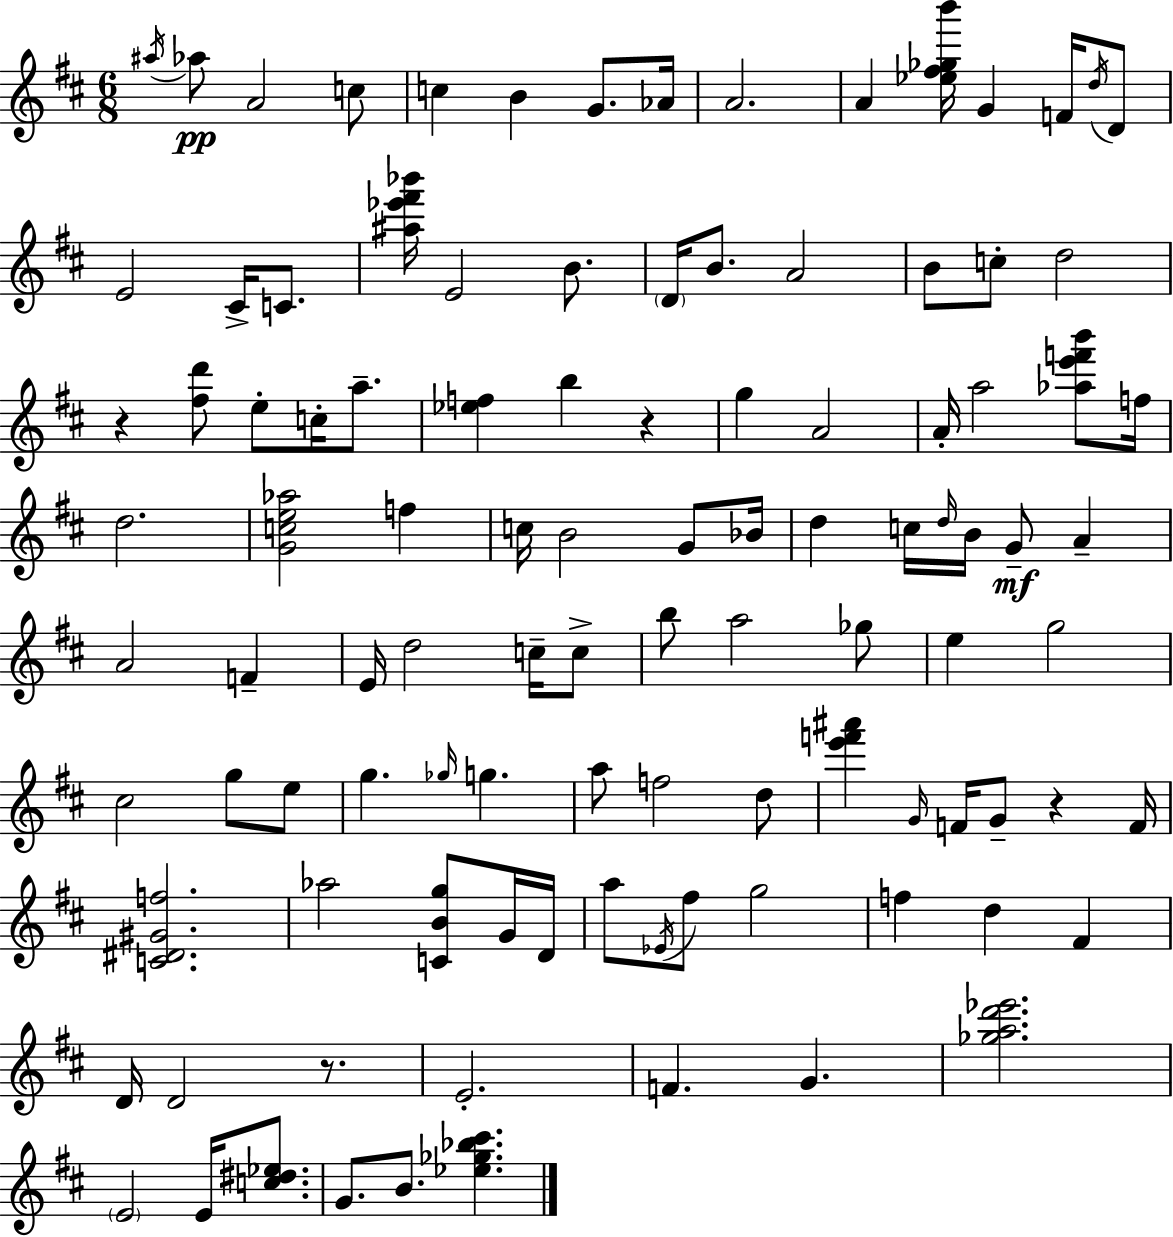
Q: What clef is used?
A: treble